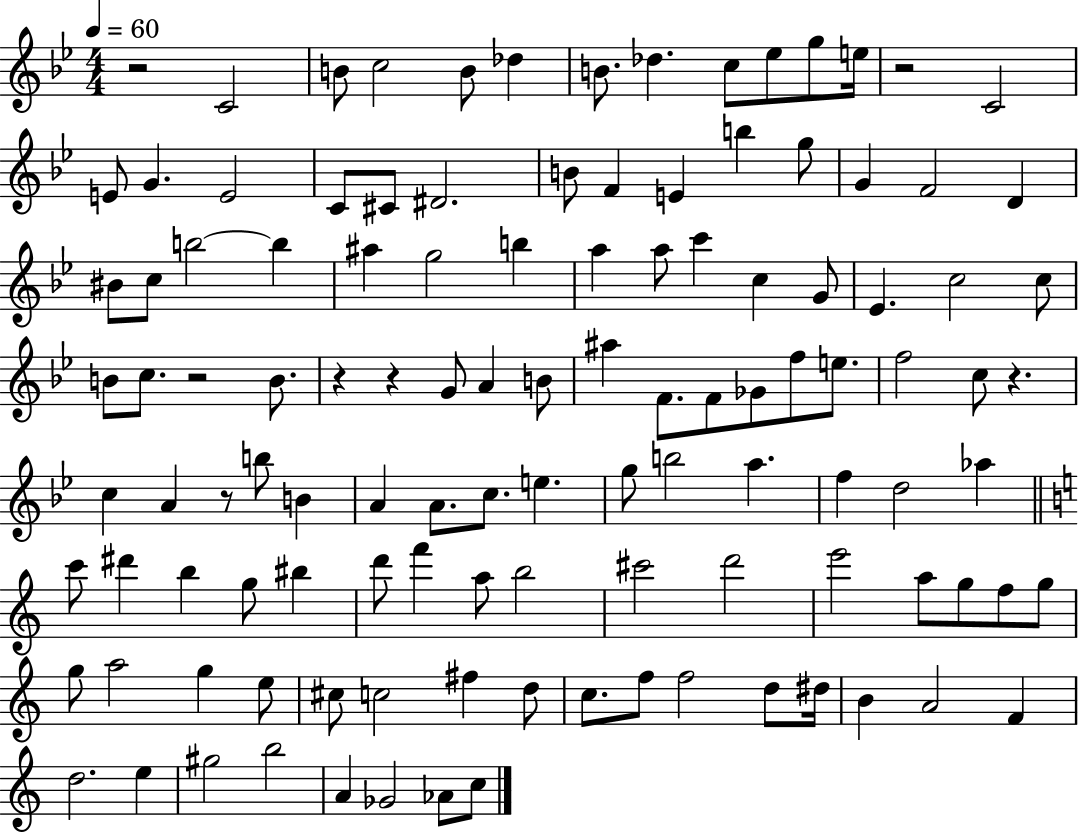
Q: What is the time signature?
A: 4/4